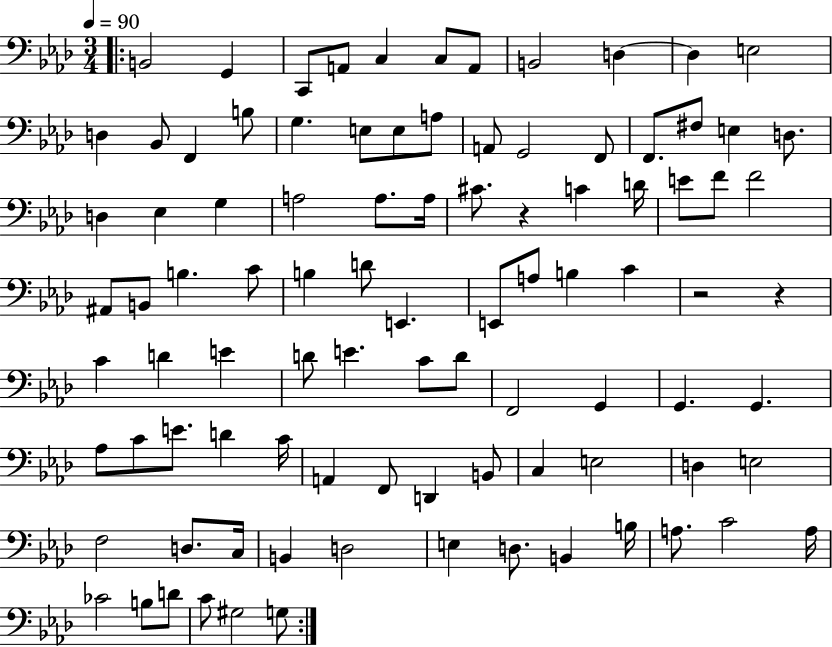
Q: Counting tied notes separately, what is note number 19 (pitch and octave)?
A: A3